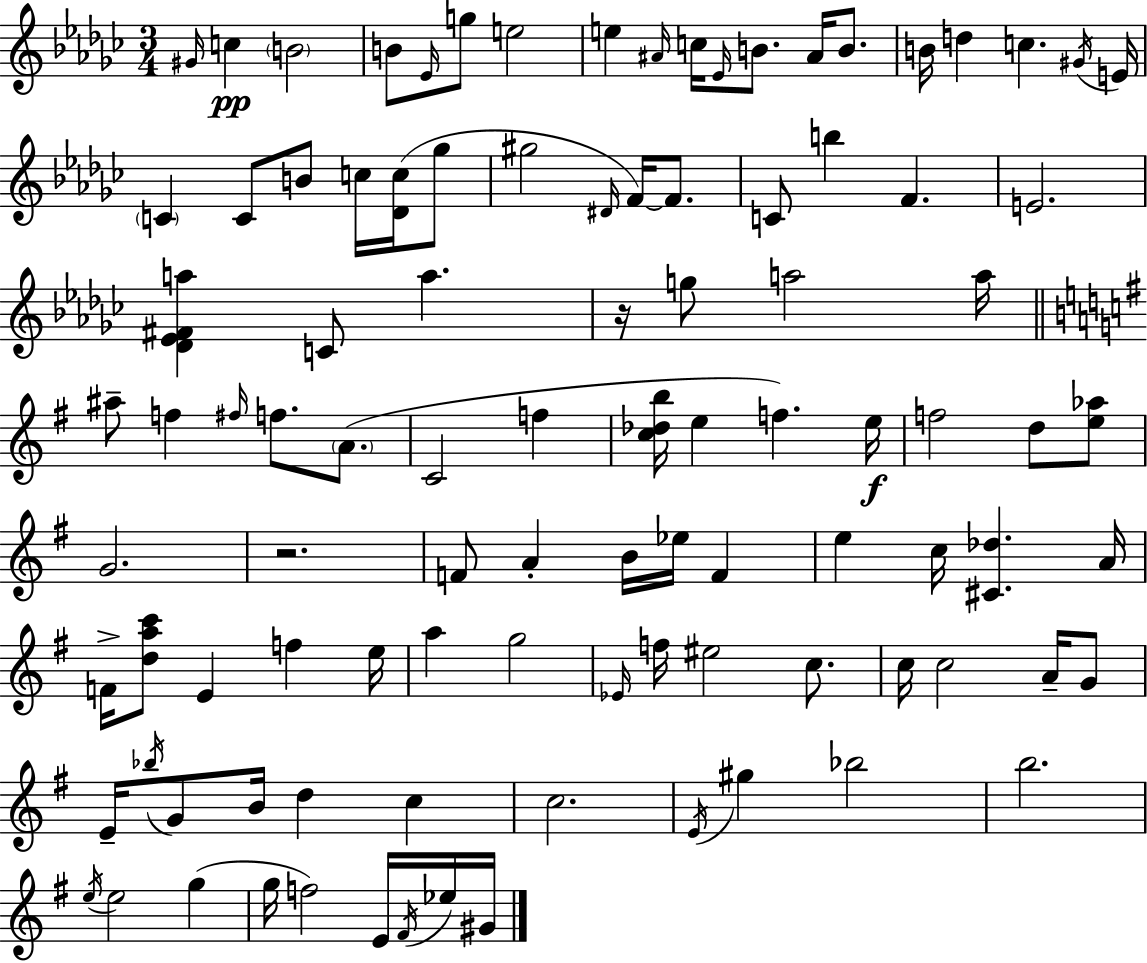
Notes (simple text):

{G#4/s} C5/q B4/h B4/e {Eb4/s} G5/e E5/h E5/q {A#4/s} C5/s {Eb4/s} B4/e. A#4/s B4/e. B4/s D5/q C5/q. {G#4/s} E4/s C4/q C4/e B4/e C5/s [Db4,C5]/s Gb5/e G#5/h {D#4/s} F4/s F4/e. C4/e B5/q F4/q. E4/h. [Db4,Eb4,F#4,A5]/q C4/e A5/q. R/s G5/e A5/h A5/s A#5/e F5/q {F#5/s} F5/e. A4/e. C4/h F5/q [C5,Db5,B5]/s E5/q F5/q. E5/s F5/h D5/e [E5,Ab5]/e G4/h. R/h. F4/e A4/q B4/s Eb5/s F4/q E5/q C5/s [C#4,Db5]/q. A4/s F4/s [D5,A5,C6]/e E4/q F5/q E5/s A5/q G5/h {Eb4/s} F5/s E#5/h C5/e. C5/s C5/h A4/s G4/e E4/s {Bb5/s} G4/e B4/s D5/q C5/q C5/h. {E4/s} G#5/q Bb5/h B5/h. {E5/s} E5/h G5/q G5/s F5/h E4/s {F#4/s} Eb5/s G#4/s